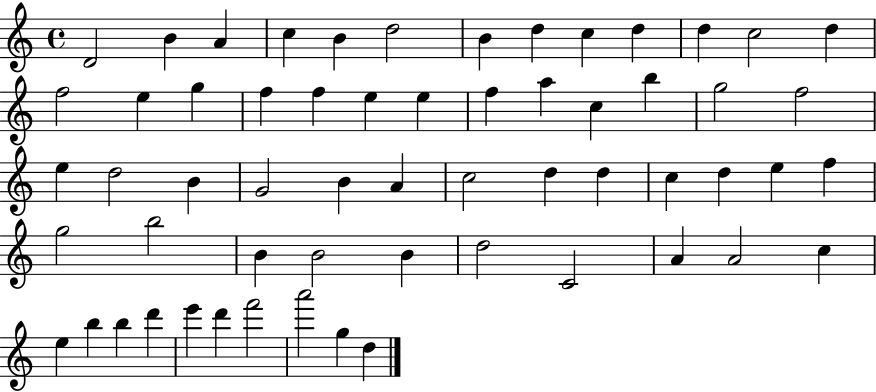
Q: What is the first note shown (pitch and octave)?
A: D4